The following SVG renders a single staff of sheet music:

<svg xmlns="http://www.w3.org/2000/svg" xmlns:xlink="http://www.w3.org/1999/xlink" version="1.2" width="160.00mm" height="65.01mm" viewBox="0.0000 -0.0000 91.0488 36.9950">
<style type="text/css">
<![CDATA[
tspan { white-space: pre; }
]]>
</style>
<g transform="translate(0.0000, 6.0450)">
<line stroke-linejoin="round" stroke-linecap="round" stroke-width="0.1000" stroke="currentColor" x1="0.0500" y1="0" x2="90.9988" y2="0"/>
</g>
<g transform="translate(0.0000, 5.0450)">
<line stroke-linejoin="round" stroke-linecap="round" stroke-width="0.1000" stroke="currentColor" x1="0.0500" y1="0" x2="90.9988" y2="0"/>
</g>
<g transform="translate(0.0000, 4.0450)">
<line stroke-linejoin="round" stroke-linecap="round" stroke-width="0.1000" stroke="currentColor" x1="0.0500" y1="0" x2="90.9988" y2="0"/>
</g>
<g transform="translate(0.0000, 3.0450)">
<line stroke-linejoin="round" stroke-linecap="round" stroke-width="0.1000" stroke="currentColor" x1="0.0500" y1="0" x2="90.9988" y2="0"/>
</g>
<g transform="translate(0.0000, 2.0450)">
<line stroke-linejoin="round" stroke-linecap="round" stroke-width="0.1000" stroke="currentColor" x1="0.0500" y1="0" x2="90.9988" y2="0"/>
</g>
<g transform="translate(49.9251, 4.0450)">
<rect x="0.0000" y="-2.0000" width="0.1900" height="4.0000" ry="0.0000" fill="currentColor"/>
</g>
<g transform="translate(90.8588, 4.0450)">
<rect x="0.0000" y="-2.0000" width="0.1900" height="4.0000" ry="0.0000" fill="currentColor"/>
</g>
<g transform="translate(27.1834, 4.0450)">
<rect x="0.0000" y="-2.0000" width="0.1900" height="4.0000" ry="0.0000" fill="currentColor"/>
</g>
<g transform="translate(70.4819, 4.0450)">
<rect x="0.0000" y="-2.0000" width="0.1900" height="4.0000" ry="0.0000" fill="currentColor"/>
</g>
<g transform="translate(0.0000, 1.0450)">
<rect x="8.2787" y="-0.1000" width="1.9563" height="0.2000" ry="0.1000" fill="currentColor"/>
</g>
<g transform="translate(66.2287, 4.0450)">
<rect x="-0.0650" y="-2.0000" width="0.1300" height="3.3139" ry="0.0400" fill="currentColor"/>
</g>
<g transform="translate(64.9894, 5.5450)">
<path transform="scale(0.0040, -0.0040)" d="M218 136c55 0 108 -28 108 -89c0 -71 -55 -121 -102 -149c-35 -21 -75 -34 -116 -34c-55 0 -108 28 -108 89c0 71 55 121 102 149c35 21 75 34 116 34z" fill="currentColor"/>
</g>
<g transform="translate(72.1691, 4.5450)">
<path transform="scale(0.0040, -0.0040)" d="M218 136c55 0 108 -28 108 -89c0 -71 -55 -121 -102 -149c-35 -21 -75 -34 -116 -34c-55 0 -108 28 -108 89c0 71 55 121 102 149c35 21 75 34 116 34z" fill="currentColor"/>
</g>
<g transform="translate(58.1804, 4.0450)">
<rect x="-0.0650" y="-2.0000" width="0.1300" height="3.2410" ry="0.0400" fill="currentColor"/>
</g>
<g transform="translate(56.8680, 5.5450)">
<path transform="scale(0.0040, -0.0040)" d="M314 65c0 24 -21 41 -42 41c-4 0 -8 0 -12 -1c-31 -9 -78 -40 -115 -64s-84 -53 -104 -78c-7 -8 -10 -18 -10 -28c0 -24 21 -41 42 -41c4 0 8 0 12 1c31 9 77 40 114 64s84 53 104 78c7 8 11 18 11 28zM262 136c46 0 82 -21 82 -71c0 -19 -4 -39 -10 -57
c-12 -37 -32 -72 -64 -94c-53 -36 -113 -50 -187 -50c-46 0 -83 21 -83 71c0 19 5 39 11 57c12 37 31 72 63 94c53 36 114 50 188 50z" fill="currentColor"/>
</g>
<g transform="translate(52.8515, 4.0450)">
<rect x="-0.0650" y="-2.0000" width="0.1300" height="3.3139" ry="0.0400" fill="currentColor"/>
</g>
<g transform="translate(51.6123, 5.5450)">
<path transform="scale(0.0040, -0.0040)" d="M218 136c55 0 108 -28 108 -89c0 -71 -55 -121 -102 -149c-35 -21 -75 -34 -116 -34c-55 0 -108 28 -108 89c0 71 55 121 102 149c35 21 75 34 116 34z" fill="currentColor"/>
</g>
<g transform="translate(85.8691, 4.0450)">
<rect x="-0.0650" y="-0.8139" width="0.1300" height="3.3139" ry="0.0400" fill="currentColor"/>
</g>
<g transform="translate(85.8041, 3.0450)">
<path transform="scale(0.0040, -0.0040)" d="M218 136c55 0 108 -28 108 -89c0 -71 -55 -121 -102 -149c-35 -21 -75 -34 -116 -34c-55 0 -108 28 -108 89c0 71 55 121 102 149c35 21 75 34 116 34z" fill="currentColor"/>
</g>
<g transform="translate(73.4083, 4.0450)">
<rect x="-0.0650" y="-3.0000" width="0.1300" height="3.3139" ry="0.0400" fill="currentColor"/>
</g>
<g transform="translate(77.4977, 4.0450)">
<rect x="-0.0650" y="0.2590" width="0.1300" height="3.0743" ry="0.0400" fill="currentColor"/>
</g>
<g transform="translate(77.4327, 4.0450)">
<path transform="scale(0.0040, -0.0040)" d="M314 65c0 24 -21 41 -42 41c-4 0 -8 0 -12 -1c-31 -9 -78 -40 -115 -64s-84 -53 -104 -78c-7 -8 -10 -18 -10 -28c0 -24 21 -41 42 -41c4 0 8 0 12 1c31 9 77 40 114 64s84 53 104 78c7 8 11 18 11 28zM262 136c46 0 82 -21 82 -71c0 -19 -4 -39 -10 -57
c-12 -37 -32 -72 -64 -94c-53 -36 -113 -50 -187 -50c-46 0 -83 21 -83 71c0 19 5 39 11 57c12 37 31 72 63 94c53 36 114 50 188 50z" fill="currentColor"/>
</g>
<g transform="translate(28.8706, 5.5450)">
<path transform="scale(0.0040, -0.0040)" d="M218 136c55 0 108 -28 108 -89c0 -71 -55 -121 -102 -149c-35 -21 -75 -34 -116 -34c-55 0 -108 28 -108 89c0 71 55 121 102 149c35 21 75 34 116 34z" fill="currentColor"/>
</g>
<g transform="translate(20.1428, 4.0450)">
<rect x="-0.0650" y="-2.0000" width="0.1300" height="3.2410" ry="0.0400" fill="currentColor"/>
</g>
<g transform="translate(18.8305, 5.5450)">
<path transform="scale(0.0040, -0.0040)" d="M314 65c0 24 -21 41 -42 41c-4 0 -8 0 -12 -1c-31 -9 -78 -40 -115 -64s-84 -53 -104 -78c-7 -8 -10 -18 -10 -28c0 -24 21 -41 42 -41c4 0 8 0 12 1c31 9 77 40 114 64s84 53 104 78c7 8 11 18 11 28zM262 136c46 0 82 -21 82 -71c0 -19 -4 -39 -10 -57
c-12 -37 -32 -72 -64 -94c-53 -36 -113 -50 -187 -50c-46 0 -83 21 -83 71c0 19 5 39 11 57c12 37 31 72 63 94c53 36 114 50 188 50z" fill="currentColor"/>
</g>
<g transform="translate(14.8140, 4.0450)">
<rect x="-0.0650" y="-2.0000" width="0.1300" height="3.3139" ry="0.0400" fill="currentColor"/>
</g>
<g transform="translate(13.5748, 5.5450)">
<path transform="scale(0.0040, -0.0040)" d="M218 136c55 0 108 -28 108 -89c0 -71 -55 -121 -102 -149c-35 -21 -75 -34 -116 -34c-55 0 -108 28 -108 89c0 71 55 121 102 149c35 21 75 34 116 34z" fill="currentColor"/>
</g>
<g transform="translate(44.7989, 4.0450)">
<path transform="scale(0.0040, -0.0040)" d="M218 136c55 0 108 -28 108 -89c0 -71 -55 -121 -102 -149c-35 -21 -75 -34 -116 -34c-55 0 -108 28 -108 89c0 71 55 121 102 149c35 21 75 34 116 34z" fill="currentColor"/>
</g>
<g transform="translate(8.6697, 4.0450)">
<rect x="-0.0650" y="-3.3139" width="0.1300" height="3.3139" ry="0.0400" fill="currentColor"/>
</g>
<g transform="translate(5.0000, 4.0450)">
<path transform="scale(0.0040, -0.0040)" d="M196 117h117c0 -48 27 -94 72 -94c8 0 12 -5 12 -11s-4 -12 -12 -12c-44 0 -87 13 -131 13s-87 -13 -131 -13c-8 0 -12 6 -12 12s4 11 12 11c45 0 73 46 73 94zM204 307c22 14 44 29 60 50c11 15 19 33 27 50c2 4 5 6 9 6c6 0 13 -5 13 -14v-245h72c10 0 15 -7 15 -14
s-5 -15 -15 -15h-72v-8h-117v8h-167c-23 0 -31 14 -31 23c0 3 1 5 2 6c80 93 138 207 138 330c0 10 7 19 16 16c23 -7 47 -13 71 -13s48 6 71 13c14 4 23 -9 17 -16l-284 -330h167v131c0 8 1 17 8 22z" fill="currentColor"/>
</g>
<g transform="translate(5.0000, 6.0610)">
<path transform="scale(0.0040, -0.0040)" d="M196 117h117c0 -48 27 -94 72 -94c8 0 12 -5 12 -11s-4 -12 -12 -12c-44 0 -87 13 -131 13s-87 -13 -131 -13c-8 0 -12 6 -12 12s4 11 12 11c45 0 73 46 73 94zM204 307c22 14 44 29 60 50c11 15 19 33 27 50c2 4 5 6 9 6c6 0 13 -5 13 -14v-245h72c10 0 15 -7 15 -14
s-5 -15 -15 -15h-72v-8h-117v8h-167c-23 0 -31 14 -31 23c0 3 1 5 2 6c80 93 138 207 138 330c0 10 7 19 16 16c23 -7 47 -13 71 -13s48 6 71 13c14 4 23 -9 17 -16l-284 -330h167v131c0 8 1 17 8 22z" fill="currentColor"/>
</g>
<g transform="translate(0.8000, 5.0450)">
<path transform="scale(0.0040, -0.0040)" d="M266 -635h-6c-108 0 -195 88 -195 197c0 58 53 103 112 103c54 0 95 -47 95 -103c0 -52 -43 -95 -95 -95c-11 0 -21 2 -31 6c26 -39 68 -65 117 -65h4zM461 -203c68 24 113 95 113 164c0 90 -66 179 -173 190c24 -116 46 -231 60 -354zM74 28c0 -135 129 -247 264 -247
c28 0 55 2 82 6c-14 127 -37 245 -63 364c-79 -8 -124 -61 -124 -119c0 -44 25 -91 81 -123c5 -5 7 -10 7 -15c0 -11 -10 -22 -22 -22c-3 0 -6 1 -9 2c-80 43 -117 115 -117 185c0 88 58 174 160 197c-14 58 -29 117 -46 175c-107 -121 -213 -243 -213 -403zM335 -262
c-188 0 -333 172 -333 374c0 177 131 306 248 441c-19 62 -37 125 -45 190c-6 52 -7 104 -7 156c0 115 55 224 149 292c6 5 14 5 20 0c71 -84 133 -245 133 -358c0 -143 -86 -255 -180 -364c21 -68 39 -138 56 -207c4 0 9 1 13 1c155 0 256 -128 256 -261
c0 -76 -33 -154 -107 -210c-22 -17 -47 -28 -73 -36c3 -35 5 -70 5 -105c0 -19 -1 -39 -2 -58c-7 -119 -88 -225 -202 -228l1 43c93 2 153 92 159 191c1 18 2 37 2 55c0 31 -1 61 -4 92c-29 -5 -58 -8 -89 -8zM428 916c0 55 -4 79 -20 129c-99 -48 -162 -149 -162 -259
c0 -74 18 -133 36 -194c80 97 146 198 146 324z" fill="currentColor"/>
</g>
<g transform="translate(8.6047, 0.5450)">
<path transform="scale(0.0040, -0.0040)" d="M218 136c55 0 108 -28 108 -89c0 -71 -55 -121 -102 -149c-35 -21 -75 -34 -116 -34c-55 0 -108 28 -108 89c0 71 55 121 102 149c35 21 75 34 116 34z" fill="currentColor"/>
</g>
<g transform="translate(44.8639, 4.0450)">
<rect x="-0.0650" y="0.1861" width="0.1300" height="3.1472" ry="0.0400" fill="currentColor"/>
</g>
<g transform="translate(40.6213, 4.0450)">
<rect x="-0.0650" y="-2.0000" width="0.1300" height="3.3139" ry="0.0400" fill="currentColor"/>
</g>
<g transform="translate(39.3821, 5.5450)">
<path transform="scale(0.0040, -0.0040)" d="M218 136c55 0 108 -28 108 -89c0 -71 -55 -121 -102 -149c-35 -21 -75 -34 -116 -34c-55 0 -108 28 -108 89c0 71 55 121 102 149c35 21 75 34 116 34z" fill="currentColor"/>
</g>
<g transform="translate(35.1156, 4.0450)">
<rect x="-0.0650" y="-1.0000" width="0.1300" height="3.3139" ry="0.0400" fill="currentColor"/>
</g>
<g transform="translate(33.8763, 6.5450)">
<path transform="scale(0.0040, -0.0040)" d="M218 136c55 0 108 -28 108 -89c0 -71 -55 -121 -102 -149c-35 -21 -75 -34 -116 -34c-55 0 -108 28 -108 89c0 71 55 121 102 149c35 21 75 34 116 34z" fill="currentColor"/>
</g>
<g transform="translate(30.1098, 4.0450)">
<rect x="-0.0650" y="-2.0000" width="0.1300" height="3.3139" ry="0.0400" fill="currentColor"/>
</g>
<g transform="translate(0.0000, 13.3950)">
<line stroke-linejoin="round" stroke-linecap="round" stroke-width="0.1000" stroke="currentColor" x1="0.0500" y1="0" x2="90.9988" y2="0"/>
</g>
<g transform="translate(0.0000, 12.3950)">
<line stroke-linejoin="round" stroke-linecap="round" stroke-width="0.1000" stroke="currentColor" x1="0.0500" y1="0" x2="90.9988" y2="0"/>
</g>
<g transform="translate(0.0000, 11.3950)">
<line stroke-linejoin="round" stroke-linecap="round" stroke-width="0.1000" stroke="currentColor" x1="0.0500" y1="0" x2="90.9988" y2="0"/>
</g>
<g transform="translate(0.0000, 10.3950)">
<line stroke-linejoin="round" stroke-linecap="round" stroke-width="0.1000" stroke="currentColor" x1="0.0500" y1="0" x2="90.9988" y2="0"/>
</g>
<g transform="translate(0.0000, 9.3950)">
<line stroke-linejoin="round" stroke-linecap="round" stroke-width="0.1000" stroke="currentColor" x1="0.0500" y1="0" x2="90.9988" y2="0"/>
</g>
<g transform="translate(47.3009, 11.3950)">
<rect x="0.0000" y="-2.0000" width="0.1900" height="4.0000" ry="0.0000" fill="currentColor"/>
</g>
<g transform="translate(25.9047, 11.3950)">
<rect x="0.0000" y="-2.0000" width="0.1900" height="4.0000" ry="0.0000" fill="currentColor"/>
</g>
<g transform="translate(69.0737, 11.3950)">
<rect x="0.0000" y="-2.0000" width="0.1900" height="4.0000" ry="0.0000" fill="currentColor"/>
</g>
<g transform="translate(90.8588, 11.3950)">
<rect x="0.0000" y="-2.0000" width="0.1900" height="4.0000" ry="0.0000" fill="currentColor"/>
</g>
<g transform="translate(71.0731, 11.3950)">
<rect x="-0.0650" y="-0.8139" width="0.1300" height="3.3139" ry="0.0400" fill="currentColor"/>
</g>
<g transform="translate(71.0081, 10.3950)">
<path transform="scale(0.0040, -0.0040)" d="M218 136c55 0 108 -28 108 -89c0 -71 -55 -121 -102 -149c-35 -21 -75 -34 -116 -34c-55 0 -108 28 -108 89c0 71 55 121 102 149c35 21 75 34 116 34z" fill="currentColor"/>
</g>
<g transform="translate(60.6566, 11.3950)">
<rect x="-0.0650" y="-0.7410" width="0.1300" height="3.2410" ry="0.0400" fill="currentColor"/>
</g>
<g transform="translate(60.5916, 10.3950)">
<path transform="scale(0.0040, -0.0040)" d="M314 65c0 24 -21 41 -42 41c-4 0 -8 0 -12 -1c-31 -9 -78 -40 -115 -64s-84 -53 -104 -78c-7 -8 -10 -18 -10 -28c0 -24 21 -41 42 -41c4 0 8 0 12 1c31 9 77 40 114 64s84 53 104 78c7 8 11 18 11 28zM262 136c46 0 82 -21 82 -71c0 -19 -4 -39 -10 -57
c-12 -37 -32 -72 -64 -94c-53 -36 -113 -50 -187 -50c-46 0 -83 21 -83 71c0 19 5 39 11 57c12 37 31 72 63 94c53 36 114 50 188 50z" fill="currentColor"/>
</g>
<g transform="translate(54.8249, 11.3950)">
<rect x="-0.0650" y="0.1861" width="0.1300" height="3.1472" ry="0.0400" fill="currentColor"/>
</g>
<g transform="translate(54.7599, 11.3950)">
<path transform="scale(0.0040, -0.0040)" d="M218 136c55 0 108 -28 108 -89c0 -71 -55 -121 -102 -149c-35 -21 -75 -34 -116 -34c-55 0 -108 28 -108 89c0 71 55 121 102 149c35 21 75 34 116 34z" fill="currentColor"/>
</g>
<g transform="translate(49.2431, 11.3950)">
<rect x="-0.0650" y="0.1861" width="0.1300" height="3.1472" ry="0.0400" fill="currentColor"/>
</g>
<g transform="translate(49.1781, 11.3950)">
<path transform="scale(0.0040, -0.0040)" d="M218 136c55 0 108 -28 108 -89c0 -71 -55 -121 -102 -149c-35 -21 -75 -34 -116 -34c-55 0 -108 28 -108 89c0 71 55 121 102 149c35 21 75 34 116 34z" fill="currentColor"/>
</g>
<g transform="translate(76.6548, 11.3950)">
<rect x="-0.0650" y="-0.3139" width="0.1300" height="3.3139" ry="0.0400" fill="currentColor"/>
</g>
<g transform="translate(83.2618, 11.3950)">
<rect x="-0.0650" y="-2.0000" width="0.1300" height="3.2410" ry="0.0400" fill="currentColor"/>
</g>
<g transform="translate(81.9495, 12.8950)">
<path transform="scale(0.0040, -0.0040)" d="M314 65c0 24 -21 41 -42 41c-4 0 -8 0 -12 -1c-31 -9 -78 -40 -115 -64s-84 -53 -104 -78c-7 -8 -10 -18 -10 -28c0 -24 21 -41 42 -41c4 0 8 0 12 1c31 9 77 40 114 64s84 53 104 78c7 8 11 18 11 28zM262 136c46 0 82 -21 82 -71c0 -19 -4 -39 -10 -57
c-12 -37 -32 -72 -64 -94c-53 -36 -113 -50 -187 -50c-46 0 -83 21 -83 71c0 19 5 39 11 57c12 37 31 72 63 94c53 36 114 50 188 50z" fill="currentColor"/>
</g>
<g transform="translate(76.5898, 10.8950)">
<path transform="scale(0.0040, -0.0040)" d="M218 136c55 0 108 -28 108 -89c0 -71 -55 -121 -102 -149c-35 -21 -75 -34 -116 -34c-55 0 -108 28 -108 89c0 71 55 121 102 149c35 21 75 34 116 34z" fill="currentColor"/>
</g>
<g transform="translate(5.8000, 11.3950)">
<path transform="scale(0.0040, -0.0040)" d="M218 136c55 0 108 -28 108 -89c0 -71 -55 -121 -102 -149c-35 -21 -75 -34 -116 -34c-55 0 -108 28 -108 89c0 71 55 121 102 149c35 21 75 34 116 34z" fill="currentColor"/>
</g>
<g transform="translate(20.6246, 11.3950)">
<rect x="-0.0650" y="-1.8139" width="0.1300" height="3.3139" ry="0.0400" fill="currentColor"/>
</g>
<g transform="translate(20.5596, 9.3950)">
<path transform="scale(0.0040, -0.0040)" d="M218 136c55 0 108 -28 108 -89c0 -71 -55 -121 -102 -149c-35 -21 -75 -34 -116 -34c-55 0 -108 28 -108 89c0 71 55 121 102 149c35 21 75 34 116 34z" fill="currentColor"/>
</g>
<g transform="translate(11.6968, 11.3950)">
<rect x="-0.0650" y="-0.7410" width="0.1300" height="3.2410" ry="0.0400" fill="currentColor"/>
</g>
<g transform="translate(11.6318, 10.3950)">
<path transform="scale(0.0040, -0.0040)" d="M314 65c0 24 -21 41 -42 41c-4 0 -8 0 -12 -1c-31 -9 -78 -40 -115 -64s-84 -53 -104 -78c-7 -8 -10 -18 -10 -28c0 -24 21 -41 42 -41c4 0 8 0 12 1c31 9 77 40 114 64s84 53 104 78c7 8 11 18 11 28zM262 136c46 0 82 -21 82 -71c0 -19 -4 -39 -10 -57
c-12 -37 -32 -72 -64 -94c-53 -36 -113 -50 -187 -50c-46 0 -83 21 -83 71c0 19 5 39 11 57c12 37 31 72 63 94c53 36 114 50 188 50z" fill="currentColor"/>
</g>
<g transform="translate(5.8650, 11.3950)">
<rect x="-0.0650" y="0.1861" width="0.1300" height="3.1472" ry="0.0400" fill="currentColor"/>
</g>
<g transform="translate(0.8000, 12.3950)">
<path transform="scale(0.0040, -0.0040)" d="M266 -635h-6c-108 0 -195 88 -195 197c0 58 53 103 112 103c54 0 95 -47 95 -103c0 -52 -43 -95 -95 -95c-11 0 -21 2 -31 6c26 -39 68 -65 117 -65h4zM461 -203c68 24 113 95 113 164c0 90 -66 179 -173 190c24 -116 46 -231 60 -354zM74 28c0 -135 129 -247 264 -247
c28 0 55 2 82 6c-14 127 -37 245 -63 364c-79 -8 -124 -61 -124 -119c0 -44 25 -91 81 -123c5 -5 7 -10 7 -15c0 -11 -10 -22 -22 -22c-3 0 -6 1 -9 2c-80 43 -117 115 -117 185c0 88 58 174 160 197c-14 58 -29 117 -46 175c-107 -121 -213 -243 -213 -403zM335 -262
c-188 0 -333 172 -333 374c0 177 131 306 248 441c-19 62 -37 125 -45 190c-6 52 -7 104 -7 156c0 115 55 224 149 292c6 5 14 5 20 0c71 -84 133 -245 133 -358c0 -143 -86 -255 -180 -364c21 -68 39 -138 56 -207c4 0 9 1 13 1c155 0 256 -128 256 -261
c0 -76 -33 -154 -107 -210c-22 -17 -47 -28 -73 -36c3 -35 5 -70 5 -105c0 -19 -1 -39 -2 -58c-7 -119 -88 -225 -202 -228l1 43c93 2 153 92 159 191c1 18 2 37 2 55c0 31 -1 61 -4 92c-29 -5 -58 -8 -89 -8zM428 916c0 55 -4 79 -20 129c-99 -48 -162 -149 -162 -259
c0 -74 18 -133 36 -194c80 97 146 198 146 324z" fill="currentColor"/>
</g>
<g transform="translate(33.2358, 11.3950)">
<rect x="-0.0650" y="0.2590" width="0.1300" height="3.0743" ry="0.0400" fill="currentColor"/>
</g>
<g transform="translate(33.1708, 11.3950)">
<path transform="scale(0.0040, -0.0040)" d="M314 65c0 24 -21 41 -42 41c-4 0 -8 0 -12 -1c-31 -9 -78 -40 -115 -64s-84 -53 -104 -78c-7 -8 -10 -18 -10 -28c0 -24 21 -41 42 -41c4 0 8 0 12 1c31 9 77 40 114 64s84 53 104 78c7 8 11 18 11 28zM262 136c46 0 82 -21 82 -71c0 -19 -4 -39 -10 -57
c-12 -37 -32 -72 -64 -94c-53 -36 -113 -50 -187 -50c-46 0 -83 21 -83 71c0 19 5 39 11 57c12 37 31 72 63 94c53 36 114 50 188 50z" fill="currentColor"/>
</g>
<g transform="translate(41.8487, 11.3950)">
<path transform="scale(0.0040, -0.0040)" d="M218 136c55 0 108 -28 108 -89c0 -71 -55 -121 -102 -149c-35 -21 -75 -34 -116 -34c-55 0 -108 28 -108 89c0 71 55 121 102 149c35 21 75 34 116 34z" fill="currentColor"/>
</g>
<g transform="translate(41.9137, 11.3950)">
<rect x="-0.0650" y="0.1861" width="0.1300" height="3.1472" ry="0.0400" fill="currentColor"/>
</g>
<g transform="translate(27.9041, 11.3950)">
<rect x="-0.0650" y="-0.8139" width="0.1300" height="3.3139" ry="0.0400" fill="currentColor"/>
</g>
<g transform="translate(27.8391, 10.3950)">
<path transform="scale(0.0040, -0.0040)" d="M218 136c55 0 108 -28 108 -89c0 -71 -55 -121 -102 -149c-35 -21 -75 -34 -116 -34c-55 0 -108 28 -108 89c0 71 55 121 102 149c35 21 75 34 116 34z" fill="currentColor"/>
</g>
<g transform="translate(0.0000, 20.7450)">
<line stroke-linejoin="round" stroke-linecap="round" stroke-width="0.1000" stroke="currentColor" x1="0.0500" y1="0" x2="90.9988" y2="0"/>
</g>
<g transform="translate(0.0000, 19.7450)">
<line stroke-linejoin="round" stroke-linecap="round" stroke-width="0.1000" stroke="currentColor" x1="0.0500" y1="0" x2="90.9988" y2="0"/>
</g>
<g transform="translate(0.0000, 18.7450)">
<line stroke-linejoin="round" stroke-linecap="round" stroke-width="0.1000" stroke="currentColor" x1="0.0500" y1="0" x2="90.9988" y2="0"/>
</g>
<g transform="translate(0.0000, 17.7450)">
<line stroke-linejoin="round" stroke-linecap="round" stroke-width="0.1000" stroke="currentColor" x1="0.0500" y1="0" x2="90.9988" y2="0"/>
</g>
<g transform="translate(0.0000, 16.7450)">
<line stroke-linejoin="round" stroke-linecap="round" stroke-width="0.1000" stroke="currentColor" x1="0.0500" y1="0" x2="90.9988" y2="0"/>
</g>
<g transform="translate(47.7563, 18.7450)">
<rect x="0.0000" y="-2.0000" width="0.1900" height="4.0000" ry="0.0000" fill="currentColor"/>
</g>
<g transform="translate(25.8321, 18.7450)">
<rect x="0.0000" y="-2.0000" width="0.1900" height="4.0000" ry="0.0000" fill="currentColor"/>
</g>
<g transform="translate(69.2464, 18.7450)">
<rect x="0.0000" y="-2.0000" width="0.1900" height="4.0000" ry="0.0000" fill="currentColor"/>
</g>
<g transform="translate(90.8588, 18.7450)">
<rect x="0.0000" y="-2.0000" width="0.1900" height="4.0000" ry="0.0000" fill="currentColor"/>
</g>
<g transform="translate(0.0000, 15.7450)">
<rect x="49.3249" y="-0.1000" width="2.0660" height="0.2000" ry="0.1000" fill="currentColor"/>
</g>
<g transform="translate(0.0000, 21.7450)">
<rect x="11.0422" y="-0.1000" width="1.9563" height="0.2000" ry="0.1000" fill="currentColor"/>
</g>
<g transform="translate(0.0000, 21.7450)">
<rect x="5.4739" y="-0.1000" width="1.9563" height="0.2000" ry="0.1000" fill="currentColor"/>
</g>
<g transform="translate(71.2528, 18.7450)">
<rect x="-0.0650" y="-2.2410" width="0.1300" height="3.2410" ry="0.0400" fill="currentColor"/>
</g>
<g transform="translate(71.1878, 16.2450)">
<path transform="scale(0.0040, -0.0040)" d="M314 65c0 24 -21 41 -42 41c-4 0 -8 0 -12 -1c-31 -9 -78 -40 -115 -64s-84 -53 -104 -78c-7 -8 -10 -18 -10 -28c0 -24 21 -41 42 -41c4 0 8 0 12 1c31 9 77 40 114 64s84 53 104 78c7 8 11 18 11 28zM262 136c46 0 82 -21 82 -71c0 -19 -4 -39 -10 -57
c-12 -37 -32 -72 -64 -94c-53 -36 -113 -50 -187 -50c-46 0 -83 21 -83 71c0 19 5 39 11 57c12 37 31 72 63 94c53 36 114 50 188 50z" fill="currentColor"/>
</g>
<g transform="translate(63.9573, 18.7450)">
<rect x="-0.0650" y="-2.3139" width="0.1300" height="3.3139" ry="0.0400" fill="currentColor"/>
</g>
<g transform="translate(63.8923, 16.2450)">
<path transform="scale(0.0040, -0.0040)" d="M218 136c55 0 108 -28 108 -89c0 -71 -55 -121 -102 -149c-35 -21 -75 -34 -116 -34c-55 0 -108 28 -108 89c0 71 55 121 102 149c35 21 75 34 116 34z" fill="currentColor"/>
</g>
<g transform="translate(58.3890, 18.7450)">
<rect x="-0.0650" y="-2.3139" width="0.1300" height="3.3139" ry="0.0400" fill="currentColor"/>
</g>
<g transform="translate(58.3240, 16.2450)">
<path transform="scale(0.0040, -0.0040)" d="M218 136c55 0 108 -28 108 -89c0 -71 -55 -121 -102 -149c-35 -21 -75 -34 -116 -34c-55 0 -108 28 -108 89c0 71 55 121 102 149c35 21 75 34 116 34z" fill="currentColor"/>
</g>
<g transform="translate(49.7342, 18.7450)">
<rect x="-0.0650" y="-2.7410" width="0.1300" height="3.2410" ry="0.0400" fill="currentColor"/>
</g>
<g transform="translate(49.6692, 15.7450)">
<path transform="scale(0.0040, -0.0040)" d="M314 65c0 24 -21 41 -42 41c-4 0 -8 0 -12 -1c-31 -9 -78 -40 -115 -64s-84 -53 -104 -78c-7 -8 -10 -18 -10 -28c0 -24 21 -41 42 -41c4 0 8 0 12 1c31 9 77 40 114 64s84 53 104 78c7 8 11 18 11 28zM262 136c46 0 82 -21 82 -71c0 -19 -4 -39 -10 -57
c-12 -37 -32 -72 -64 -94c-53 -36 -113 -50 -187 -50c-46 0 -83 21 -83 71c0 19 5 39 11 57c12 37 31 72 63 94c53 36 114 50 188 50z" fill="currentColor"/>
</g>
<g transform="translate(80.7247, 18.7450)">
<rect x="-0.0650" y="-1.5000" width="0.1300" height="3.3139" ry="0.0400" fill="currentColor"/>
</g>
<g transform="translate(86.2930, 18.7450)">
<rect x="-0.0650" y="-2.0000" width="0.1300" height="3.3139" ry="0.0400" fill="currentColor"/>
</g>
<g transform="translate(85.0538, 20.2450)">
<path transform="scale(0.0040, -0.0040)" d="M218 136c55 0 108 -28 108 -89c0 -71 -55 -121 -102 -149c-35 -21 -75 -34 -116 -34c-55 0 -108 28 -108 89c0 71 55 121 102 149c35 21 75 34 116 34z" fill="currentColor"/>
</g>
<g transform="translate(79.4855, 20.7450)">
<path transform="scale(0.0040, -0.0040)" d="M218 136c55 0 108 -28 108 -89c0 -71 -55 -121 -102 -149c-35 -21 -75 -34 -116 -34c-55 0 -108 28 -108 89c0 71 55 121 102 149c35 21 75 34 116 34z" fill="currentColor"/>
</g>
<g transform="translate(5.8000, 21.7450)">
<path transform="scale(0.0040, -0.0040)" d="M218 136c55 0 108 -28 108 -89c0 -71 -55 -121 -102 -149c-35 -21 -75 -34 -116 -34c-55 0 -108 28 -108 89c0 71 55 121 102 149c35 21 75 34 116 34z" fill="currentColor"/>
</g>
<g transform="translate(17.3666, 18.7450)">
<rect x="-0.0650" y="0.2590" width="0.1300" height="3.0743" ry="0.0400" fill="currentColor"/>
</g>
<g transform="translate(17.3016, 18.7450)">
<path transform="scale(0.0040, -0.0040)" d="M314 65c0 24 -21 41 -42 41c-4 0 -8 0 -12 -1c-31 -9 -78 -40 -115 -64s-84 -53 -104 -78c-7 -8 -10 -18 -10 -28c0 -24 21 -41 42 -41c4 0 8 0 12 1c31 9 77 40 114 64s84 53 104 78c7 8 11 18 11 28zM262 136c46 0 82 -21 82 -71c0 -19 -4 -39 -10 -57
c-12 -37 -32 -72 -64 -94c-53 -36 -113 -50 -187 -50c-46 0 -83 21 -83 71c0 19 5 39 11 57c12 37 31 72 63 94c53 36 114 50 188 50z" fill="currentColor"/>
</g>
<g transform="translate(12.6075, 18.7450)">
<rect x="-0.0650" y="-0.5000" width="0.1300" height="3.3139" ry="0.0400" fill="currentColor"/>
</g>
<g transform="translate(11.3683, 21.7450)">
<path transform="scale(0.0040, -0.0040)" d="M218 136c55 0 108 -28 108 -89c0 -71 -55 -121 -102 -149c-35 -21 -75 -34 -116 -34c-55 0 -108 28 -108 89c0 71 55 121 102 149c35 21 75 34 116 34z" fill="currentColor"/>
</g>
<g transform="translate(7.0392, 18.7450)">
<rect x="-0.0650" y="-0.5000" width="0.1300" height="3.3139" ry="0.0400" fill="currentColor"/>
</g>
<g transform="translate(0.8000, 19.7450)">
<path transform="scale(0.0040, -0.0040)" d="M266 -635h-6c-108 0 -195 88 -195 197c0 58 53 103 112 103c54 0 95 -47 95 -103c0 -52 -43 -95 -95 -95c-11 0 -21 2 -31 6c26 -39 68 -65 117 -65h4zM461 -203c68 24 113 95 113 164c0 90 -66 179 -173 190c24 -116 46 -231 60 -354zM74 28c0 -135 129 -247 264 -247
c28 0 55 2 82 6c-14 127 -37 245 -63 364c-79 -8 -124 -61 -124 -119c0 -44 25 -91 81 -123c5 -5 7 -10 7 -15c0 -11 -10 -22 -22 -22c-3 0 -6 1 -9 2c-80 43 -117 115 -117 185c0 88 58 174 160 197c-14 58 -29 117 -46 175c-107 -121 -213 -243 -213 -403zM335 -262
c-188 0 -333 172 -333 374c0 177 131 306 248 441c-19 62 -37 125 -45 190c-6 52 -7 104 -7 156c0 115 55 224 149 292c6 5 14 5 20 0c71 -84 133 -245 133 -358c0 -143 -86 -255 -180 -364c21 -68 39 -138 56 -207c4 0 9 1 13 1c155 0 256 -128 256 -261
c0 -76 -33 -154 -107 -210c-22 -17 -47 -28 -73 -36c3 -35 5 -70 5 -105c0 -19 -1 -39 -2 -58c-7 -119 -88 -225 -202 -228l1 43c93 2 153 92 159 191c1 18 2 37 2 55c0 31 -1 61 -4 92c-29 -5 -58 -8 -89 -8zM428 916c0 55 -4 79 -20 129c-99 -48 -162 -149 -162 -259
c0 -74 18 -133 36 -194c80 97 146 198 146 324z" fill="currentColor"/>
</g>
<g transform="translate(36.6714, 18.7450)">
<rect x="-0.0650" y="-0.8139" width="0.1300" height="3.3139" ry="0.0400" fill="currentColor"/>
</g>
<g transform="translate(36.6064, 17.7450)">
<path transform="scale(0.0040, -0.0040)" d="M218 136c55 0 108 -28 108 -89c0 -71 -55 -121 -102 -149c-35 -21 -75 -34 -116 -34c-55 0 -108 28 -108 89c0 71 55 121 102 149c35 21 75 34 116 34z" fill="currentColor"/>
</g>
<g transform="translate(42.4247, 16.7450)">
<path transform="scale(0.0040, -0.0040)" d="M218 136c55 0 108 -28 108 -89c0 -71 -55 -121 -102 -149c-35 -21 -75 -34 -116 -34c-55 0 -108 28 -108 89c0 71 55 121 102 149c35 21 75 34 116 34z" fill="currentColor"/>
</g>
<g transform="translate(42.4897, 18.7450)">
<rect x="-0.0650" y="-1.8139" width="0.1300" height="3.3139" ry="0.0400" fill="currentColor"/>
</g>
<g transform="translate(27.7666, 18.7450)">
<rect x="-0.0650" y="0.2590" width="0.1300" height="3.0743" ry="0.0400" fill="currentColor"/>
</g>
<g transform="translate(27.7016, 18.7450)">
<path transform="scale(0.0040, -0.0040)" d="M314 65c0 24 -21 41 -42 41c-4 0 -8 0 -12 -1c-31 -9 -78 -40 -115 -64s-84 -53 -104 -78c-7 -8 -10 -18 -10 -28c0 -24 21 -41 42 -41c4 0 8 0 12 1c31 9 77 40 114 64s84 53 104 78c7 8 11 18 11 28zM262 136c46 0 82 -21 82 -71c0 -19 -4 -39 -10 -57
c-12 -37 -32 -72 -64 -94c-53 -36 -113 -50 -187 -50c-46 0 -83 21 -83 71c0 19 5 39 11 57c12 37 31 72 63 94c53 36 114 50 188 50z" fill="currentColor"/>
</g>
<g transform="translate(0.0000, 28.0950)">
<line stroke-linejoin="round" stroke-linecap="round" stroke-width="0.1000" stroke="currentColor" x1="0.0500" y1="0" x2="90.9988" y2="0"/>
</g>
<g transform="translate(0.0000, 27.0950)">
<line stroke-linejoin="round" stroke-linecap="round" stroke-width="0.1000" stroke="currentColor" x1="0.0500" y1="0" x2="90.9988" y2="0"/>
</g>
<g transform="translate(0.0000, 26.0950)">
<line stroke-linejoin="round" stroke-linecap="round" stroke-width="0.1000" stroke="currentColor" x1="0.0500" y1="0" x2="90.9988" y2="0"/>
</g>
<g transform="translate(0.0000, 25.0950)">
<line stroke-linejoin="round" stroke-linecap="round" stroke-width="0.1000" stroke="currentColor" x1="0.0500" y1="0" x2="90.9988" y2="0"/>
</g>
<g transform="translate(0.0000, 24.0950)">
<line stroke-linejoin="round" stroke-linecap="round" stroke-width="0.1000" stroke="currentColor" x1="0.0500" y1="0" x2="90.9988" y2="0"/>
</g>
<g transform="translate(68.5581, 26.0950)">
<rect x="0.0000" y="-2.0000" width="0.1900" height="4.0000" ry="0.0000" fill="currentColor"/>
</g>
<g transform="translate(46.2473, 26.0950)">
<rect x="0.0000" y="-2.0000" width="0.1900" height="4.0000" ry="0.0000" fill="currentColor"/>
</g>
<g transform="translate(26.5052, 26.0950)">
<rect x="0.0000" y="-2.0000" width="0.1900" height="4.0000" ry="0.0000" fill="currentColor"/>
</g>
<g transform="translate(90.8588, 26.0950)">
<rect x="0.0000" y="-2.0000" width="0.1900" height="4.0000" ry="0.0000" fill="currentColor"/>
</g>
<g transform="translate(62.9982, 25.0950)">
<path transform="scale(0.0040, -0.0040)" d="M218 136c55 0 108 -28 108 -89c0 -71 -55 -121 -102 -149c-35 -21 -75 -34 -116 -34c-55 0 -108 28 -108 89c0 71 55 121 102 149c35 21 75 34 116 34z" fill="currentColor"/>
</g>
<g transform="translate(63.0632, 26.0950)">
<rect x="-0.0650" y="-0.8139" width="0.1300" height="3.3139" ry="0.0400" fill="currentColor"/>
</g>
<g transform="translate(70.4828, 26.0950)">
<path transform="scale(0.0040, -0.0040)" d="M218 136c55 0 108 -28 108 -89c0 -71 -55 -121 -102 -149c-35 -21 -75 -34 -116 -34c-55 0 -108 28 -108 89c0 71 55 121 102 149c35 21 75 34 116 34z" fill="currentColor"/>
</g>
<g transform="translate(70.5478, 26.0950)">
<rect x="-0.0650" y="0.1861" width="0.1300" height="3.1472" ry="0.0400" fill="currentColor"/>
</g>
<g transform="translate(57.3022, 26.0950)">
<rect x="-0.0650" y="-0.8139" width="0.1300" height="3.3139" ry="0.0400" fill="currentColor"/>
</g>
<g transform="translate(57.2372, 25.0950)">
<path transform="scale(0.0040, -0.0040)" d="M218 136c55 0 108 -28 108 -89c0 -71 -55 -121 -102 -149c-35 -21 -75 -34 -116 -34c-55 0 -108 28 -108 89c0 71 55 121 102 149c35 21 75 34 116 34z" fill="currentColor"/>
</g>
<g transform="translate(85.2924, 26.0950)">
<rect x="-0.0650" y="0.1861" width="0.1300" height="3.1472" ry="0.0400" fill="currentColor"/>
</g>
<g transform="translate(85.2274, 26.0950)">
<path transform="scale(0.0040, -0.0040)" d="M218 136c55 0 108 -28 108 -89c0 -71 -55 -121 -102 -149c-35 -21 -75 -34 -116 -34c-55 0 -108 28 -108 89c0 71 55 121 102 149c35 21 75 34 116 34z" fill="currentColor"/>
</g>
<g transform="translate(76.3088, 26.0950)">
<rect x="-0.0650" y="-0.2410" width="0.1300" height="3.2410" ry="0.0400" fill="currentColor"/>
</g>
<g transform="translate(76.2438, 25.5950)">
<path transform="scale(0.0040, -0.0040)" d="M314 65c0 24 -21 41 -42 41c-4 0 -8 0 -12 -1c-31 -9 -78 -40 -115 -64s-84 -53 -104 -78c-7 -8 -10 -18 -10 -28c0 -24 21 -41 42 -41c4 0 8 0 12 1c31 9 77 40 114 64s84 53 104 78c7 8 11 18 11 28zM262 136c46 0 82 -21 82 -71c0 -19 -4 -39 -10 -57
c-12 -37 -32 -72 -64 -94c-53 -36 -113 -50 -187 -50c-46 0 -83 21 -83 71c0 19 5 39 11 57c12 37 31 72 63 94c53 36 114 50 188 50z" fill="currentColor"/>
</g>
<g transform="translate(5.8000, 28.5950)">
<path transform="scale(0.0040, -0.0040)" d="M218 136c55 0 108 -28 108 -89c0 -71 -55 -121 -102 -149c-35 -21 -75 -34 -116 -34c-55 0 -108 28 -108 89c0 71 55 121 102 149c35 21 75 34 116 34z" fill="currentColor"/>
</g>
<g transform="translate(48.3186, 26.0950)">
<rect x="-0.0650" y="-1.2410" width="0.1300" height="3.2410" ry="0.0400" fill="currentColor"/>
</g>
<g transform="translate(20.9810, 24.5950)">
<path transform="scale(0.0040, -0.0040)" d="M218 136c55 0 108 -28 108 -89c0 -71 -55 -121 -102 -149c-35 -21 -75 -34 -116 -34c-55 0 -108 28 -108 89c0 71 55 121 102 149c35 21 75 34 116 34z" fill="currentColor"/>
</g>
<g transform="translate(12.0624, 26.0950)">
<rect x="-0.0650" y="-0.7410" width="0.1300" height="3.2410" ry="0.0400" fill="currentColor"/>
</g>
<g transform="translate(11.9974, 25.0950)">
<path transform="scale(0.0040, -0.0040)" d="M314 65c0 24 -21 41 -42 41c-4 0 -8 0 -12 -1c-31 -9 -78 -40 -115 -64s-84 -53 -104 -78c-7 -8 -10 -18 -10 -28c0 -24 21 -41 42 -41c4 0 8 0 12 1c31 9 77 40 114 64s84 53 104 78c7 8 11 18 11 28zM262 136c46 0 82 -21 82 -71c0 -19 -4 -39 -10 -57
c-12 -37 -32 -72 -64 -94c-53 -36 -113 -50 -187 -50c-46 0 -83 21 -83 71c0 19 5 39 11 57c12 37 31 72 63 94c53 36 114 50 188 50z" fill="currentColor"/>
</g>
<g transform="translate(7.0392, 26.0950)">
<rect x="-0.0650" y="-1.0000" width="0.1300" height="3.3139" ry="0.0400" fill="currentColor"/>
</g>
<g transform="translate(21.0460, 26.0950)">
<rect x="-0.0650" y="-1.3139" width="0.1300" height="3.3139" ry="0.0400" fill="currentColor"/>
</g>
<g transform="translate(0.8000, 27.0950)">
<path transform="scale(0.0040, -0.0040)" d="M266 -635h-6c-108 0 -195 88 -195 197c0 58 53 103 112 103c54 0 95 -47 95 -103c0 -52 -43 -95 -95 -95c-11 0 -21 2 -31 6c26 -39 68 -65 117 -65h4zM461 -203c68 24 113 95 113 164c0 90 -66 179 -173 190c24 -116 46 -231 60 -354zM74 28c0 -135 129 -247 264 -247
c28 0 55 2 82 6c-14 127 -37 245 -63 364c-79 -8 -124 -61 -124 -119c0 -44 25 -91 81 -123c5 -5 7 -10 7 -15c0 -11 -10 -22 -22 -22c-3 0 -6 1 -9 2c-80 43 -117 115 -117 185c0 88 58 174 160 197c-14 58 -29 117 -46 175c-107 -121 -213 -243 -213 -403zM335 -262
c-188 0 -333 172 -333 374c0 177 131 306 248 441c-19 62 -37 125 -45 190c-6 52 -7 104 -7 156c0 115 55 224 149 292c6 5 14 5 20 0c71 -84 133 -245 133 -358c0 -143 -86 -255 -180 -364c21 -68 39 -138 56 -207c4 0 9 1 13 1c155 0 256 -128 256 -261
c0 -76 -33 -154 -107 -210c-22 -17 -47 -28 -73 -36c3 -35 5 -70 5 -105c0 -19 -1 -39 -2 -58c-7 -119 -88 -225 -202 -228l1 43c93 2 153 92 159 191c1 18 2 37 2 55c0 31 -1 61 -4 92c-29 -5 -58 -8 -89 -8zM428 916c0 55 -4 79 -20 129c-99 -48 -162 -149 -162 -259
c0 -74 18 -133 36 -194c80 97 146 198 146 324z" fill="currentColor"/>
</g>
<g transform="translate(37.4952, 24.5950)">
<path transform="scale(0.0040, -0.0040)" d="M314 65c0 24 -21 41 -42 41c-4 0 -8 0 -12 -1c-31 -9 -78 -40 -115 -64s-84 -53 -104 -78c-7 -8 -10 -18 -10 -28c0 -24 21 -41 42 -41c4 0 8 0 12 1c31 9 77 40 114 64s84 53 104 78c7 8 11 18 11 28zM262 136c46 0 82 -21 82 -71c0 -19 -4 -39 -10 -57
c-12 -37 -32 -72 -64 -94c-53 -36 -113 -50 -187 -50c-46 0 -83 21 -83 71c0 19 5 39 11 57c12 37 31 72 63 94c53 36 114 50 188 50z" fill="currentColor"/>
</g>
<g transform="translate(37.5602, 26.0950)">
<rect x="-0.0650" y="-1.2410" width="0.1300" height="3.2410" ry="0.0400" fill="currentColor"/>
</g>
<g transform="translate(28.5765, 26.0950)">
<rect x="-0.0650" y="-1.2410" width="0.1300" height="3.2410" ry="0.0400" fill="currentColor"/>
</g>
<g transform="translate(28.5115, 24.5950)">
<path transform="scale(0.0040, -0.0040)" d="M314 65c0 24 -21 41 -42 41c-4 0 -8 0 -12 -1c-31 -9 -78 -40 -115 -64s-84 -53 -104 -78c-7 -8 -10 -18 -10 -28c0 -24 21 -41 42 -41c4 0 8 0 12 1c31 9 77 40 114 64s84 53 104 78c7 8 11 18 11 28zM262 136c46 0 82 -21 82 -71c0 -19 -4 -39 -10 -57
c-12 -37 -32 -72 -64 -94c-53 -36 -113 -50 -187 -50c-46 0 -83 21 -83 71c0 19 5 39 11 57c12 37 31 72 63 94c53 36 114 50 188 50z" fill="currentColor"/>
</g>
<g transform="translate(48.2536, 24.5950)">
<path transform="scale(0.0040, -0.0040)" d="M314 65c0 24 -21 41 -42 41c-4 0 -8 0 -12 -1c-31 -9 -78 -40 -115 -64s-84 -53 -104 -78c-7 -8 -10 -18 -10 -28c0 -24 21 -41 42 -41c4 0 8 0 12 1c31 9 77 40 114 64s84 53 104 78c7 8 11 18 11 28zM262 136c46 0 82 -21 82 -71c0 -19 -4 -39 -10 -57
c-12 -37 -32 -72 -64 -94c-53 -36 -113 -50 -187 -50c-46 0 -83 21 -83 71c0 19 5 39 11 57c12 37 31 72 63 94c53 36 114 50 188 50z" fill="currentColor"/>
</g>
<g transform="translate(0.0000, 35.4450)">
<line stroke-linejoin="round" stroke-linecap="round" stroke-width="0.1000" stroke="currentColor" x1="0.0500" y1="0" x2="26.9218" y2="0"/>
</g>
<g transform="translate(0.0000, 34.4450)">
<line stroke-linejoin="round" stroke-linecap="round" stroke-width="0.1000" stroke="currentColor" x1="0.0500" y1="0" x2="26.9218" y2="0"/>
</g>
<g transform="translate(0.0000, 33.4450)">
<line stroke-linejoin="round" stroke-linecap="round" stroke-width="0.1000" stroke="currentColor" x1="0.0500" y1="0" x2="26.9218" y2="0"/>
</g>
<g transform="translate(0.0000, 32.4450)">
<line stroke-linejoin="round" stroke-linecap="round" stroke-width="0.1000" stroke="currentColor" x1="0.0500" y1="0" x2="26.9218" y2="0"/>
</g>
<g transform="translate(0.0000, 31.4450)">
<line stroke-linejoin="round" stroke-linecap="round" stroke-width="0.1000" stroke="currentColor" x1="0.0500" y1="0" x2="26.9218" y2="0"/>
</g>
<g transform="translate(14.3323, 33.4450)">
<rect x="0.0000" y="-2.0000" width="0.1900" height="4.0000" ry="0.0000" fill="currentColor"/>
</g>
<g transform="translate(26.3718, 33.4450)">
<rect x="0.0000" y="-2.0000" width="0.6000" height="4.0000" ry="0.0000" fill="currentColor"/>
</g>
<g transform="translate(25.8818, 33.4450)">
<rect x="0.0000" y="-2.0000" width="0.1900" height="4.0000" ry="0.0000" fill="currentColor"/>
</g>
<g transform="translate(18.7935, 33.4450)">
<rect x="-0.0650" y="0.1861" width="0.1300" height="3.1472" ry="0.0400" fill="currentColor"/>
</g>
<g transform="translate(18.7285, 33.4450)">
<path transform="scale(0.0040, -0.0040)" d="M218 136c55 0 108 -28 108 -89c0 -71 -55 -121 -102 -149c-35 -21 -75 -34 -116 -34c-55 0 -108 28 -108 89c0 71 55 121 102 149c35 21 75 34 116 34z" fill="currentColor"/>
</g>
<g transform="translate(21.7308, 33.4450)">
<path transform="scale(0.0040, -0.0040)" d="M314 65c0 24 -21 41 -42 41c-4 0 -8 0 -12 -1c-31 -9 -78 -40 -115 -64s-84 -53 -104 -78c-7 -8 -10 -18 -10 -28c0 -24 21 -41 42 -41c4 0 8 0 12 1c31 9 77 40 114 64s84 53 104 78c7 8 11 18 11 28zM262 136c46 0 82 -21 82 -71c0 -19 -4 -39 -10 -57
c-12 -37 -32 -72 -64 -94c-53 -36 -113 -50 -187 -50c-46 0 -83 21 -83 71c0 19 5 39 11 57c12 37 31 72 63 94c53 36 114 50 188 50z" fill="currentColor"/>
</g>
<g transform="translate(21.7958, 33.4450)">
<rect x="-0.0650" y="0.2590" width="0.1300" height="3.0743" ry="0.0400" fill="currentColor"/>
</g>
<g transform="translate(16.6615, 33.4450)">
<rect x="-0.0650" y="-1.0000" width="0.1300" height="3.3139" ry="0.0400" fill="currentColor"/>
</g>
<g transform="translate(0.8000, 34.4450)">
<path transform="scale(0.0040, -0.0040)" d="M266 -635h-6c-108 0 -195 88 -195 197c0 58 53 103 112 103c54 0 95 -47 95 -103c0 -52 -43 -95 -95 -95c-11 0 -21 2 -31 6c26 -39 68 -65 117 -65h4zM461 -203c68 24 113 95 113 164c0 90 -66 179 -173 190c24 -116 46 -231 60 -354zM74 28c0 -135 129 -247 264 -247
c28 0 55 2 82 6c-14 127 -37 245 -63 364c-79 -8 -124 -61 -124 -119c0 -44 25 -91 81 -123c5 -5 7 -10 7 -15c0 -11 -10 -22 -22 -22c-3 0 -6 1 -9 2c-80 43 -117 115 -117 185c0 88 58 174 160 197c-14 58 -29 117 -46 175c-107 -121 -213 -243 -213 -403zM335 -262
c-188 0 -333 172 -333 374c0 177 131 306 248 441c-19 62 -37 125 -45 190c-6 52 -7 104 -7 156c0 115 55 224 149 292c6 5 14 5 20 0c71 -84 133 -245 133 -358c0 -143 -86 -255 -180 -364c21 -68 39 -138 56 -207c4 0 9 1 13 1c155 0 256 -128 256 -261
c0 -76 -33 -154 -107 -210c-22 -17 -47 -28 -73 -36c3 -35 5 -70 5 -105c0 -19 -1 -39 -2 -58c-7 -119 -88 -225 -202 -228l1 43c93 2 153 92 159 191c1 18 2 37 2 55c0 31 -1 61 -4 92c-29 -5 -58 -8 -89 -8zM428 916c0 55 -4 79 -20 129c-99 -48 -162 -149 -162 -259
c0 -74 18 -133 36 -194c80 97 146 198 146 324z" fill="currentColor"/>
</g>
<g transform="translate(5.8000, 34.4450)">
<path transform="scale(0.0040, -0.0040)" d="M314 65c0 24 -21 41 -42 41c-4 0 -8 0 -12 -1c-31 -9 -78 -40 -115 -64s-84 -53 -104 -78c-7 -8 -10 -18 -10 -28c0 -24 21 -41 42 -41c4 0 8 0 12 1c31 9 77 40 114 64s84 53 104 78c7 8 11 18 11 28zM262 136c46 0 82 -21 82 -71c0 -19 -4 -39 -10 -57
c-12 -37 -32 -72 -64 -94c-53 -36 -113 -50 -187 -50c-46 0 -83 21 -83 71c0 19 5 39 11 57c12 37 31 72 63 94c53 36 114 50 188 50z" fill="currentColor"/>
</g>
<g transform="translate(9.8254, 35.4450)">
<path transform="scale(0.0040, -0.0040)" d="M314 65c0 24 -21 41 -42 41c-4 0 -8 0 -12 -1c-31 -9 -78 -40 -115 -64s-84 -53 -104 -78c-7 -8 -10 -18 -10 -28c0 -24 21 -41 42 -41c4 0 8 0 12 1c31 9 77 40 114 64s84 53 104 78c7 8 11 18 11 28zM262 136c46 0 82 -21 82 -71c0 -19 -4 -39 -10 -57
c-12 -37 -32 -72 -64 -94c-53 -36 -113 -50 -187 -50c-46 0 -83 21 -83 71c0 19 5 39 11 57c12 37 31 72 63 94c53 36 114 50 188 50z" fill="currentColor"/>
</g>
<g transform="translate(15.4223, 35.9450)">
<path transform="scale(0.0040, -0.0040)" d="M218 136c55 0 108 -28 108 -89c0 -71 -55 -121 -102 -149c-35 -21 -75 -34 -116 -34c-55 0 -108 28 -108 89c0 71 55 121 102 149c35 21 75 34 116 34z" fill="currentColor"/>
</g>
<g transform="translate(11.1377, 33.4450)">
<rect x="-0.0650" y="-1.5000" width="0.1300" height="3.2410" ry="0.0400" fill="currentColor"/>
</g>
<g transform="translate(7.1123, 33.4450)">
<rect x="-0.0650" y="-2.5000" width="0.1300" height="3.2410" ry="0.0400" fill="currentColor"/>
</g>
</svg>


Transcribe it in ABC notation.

X:1
T:
M:4/4
L:1/8
K:C
b2 F2 F4 | F2 D2 F2 B2 | F2 F4 F2 | A2 B4 d2 |
B2 d4 f2 | d2 B4 B2 | B2 B2 d4 | d2 c2 F4 |
C2 C2 B4 | B4 d2 f2 | a4 g2 g2 | g4 E2 F2 |
D2 d4 e2 | e4 e4 | e4 d2 d2 | B2 c4 B2 |
G4 E4 | D2 B2 B4 |]